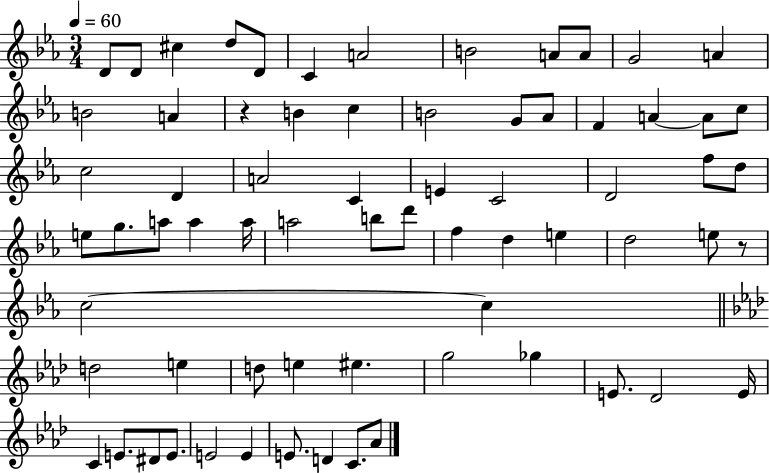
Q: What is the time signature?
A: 3/4